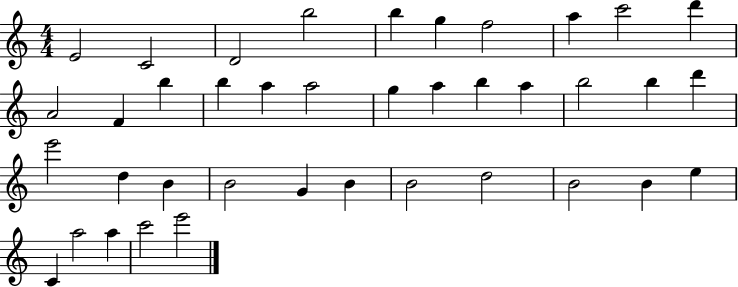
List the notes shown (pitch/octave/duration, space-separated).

E4/h C4/h D4/h B5/h B5/q G5/q F5/h A5/q C6/h D6/q A4/h F4/q B5/q B5/q A5/q A5/h G5/q A5/q B5/q A5/q B5/h B5/q D6/q E6/h D5/q B4/q B4/h G4/q B4/q B4/h D5/h B4/h B4/q E5/q C4/q A5/h A5/q C6/h E6/h